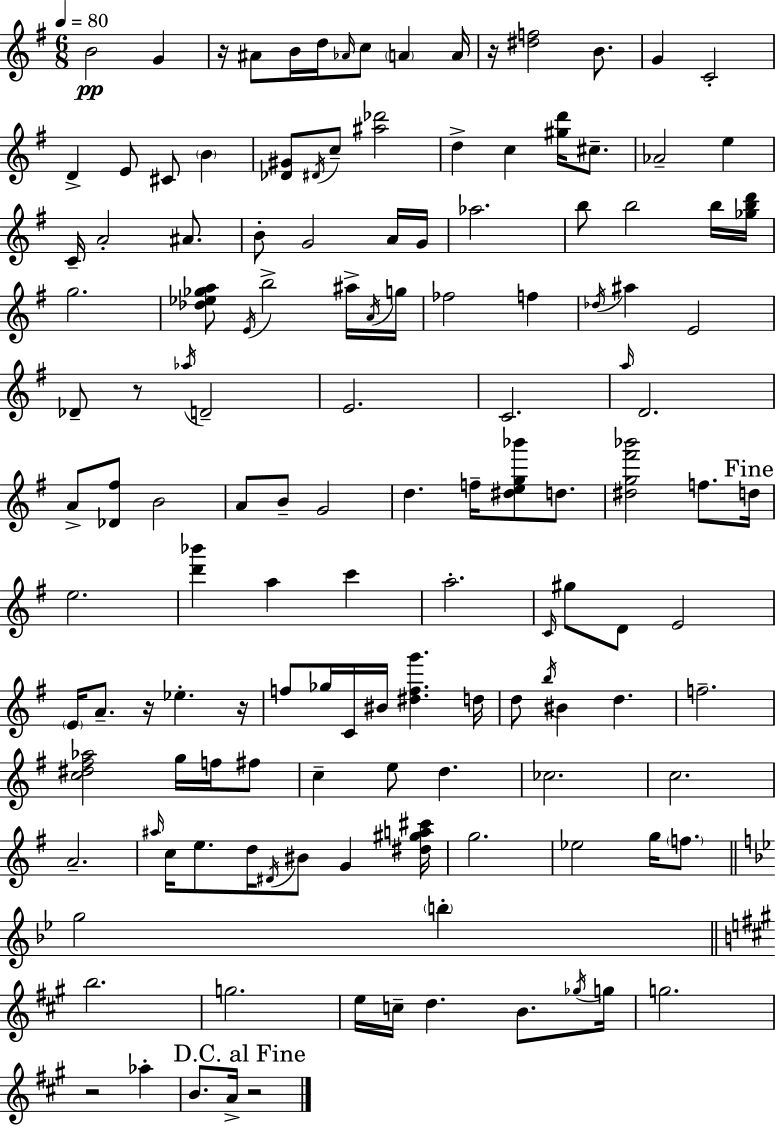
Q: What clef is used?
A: treble